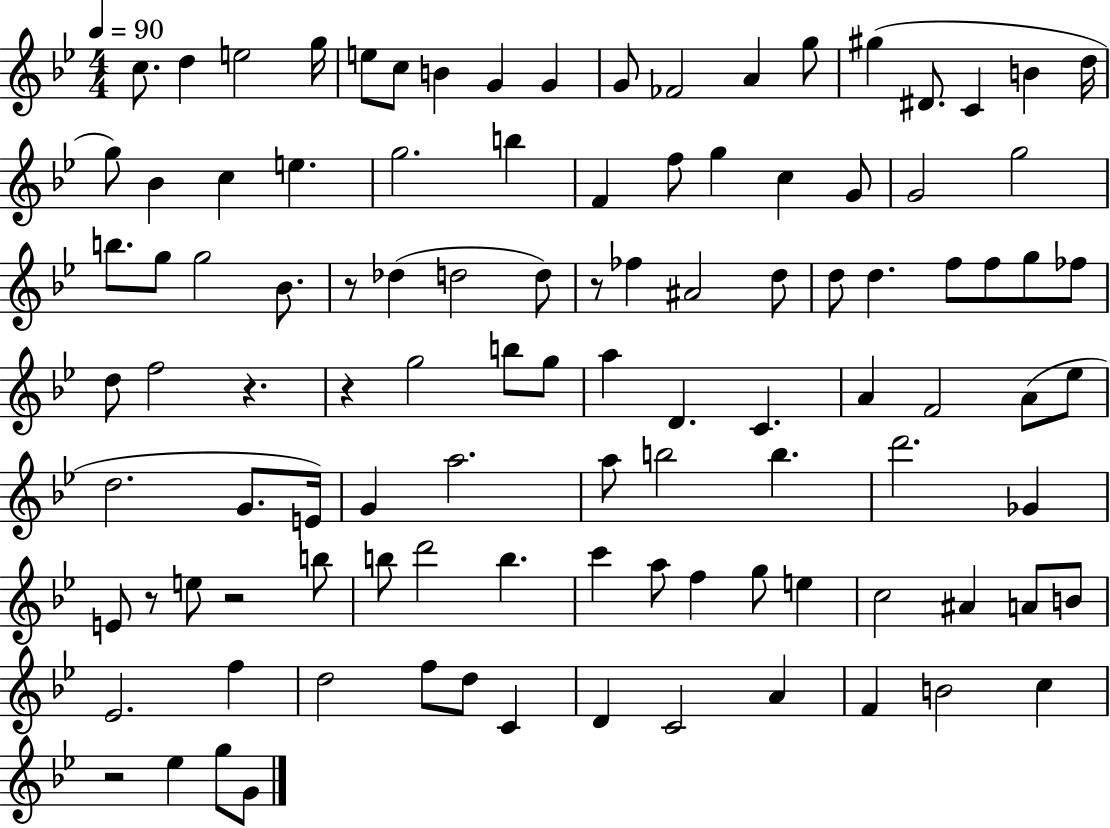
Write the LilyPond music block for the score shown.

{
  \clef treble
  \numericTimeSignature
  \time 4/4
  \key bes \major
  \tempo 4 = 90
  c''8. d''4 e''2 g''16 | e''8 c''8 b'4 g'4 g'4 | g'8 fes'2 a'4 g''8 | gis''4( dis'8. c'4 b'4 d''16 | \break g''8) bes'4 c''4 e''4. | g''2. b''4 | f'4 f''8 g''4 c''4 g'8 | g'2 g''2 | \break b''8. g''8 g''2 bes'8. | r8 des''4( d''2 d''8) | r8 fes''4 ais'2 d''8 | d''8 d''4. f''8 f''8 g''8 fes''8 | \break d''8 f''2 r4. | r4 g''2 b''8 g''8 | a''4 d'4. c'4. | a'4 f'2 a'8( ees''8 | \break d''2. g'8. e'16) | g'4 a''2. | a''8 b''2 b''4. | d'''2. ges'4 | \break e'8 r8 e''8 r2 b''8 | b''8 d'''2 b''4. | c'''4 a''8 f''4 g''8 e''4 | c''2 ais'4 a'8 b'8 | \break ees'2. f''4 | d''2 f''8 d''8 c'4 | d'4 c'2 a'4 | f'4 b'2 c''4 | \break r2 ees''4 g''8 g'8 | \bar "|."
}